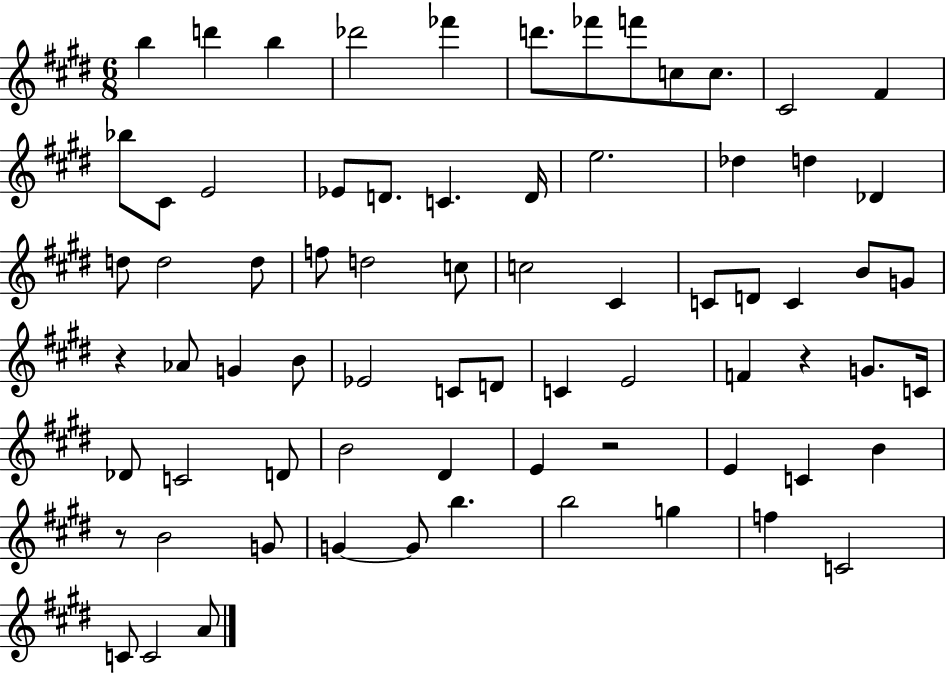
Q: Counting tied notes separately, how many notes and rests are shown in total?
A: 72